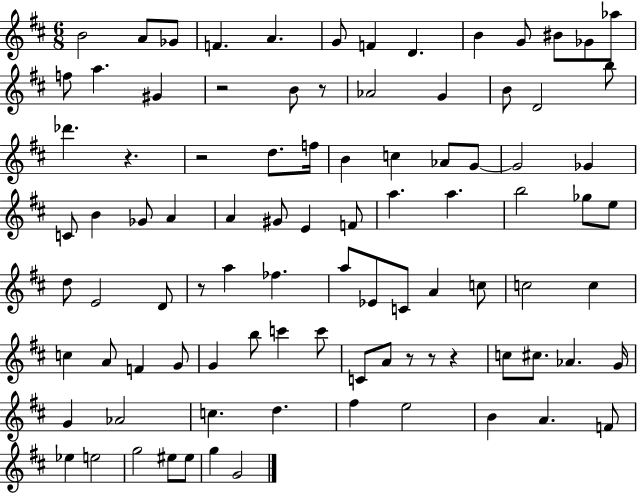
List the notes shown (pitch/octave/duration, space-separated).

B4/h A4/e Gb4/e F4/q. A4/q. G4/e F4/q D4/q. B4/q G4/e B#4/e Gb4/e Ab5/e F5/e A5/q. G#4/q R/h B4/e R/e Ab4/h G4/q B4/e D4/h B5/e Db6/q. R/q. R/h D5/e. F5/s B4/q C5/q Ab4/e G4/e G4/h Gb4/q C4/e B4/q Gb4/e A4/q A4/q G#4/e E4/q F4/e A5/q. A5/q. B5/h Gb5/e E5/e D5/e E4/h D4/e R/e A5/q Fb5/q. A5/e Eb4/e C4/e A4/q C5/e C5/h C5/q C5/q A4/e F4/q G4/e G4/q B5/e C6/q C6/e C4/e A4/e R/e R/e R/q C5/e C#5/e. Ab4/q. G4/s G4/q Ab4/h C5/q. D5/q. F#5/q E5/h B4/q A4/q. F4/e Eb5/q E5/h G5/h E#5/e E#5/e G5/q G4/h